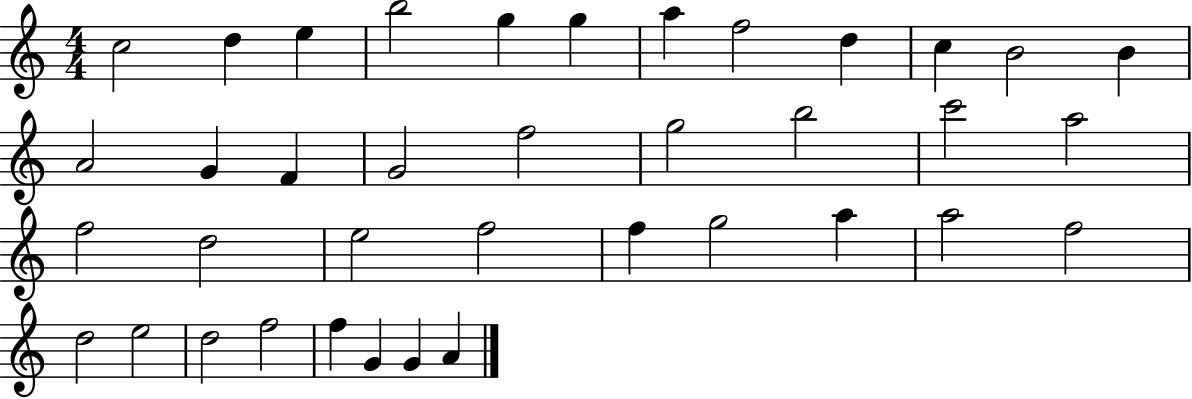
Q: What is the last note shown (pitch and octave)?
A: A4